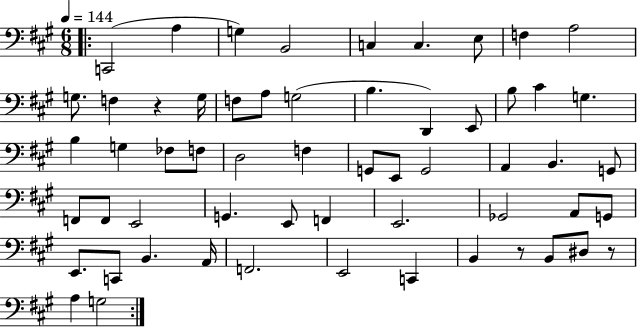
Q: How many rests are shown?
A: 3